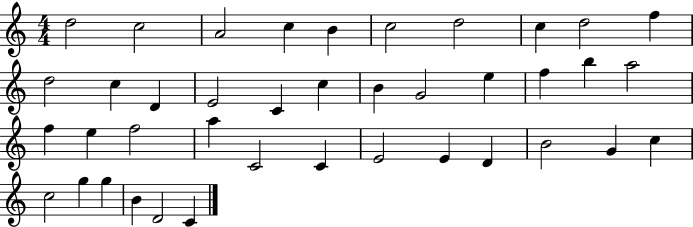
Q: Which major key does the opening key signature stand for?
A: C major